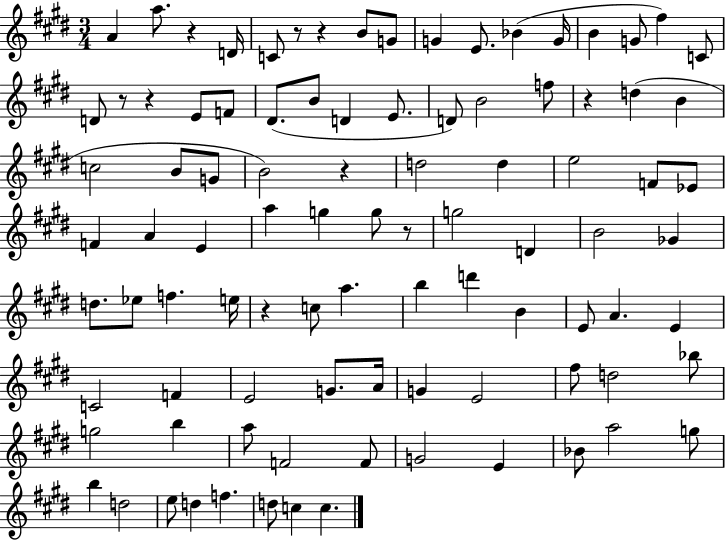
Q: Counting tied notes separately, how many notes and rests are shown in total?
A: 94